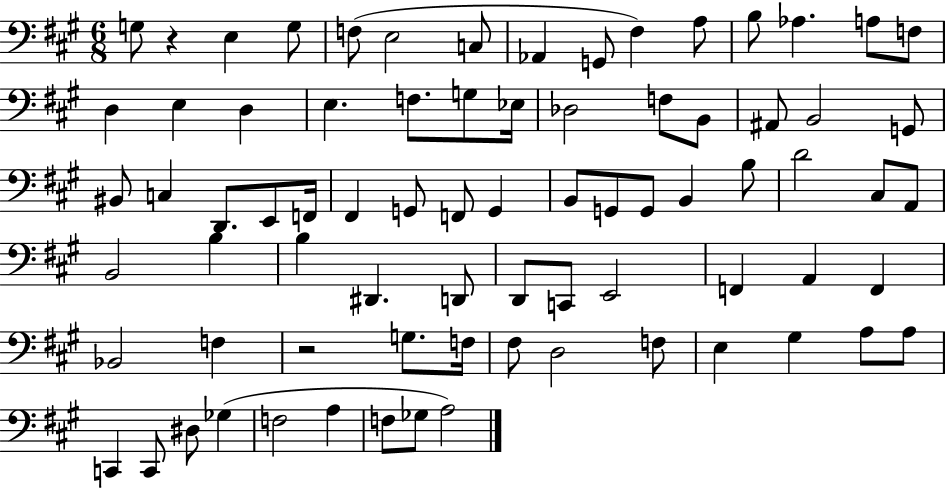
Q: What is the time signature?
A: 6/8